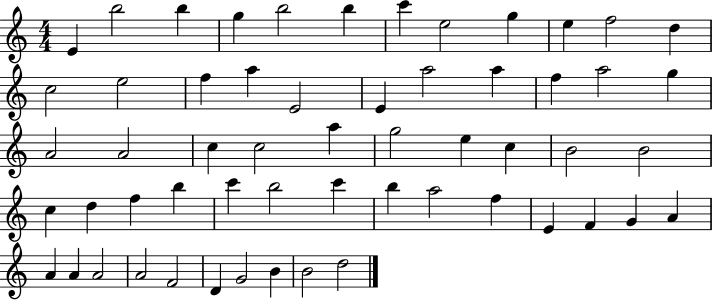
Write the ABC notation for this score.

X:1
T:
M:4/4
L:1/8
K:C
E2 b4 b2 | g2 b4 b2 | c'2 e4 g2 | e2 f4 d2 |
c4 e4 | f2 a2 E4 | E2 a4 a2 | f2 a4 g2 |
A4 A4 | c2 c4 a2 | g4 e2 c2 | B4 B4 |
c2 d2 f2 b2 | c'2 b4 c'2 | b2 a4 f2 | E2 F2 G2 A2 |
A2 A2 A4 | A4 F4 | D2 G4 B2 | B4 d4 |]